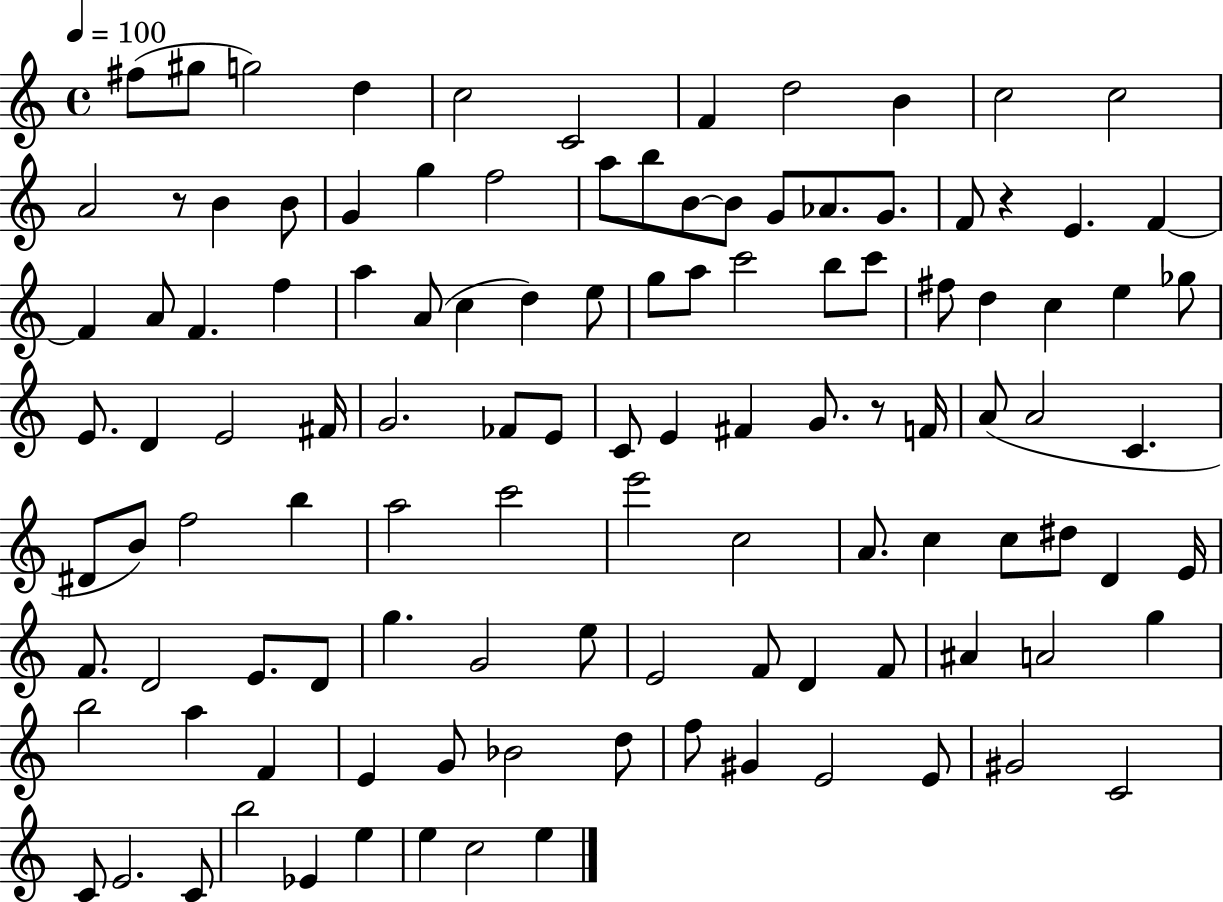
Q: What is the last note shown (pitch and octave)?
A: E5